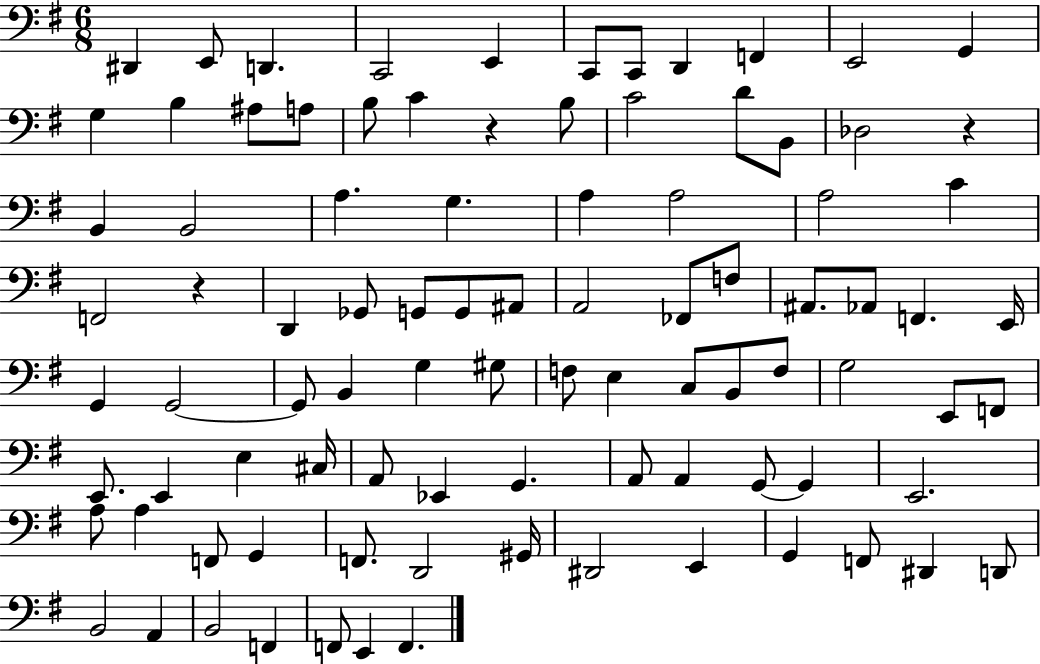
X:1
T:
M:6/8
L:1/8
K:G clef=bass
^D,,2 E,, =D,,3 | C,,4 E,,2 | C,, C,, D,,2 =F,,2 | E,,4 G,,2 |
G,2 B,2 ^A, =A, | B, C2 z2 B, | C4 D B,, | _D,4 z2 |
B,,2 B,,4 | A,3 G,3 | A,2 A,4 | A,4 C2 |
=F,,4 z2 | D,,2 _G,, =G,, =G,, ^A,, | A,,4 _F,, =F, | ^A,,3/2 _A,, =F,,3 E,,/2 |
G,,2 G,,4- | G,, B,,2 G,2 ^G, | =F, E,2 C, B,, =F, | G,4 E,, =F,, |
E,,3/2 E,,2 E,2 ^C,/2 | A,, _E,,2 G,,3 | A,, A,,2 G,,- G,,2 | E,,6 |
A, A,2 =F,, G,,2 | =F,,3/2 D,,4 ^G,,/2 | ^D,,4 E,,2 | G,,2 =F,, ^D,,2 =D,, |
B,,4 A,,2 | B,,4 =F,,2 | =F,, E,,2 =F,,3 |]